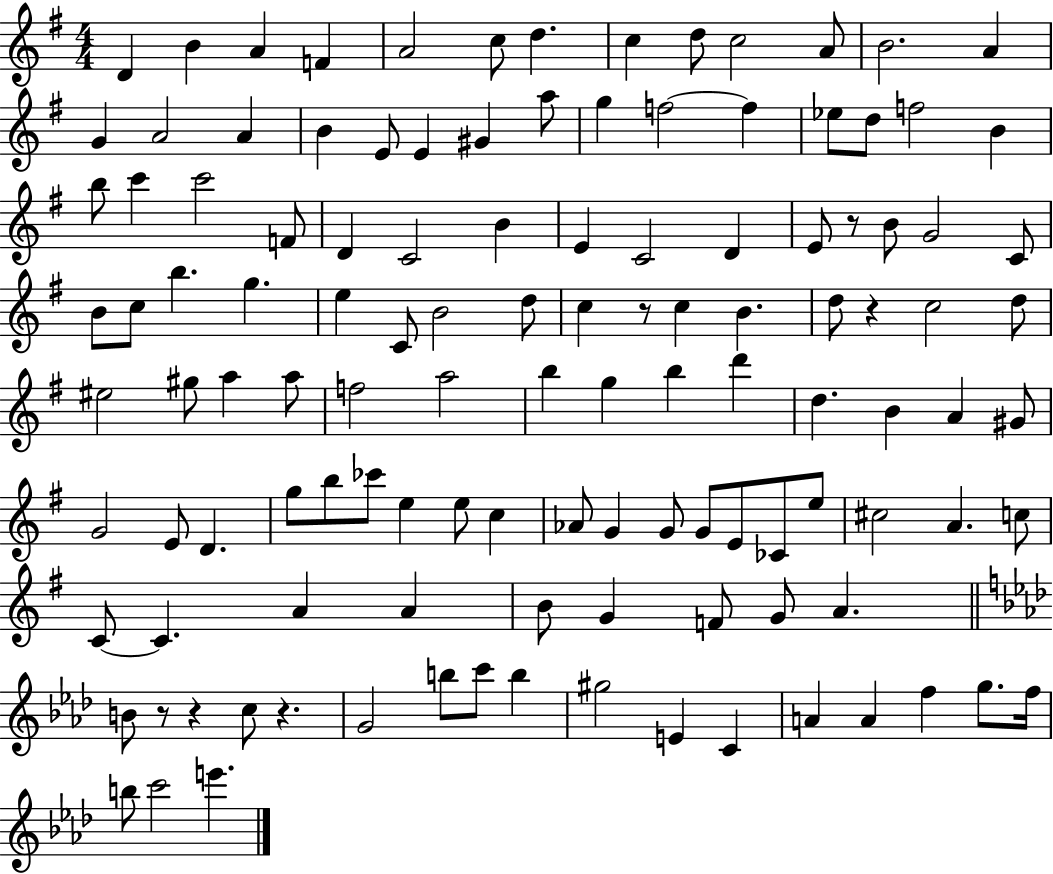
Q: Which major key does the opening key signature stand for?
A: G major